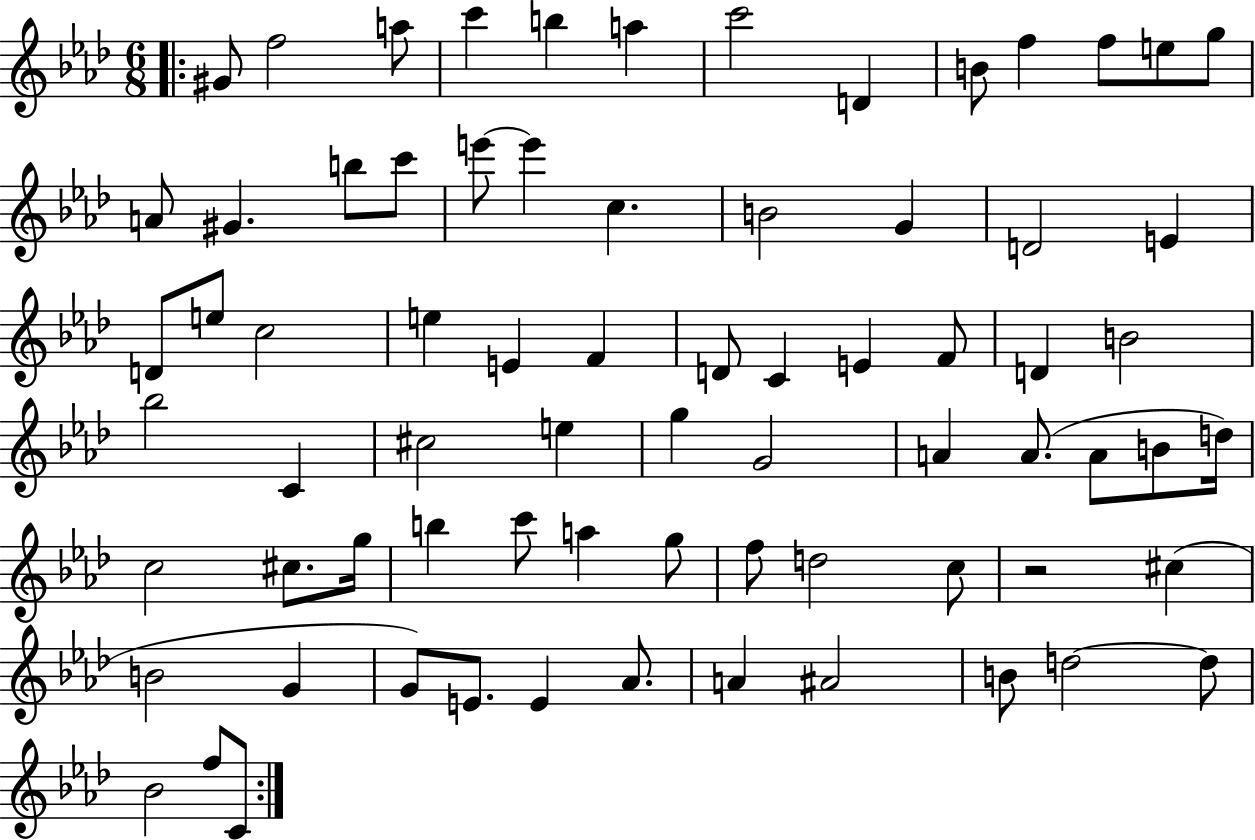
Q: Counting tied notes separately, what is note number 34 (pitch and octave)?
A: F4